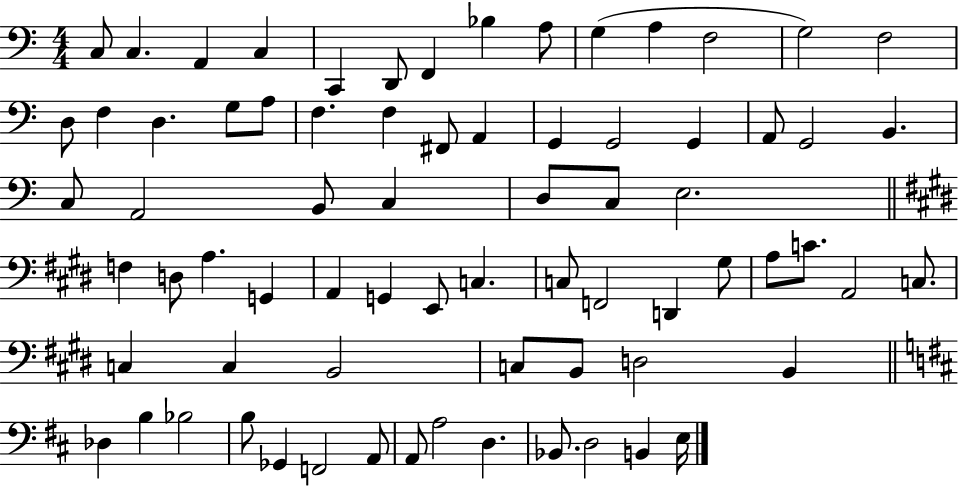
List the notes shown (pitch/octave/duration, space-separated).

C3/e C3/q. A2/q C3/q C2/q D2/e F2/q Bb3/q A3/e G3/q A3/q F3/h G3/h F3/h D3/e F3/q D3/q. G3/e A3/e F3/q. F3/q F#2/e A2/q G2/q G2/h G2/q A2/e G2/h B2/q. C3/e A2/h B2/e C3/q D3/e C3/e E3/h. F3/q D3/e A3/q. G2/q A2/q G2/q E2/e C3/q. C3/e F2/h D2/q G#3/e A3/e C4/e. A2/h C3/e. C3/q C3/q B2/h C3/e B2/e D3/h B2/q Db3/q B3/q Bb3/h B3/e Gb2/q F2/h A2/e A2/e A3/h D3/q. Bb2/e. D3/h B2/q E3/s